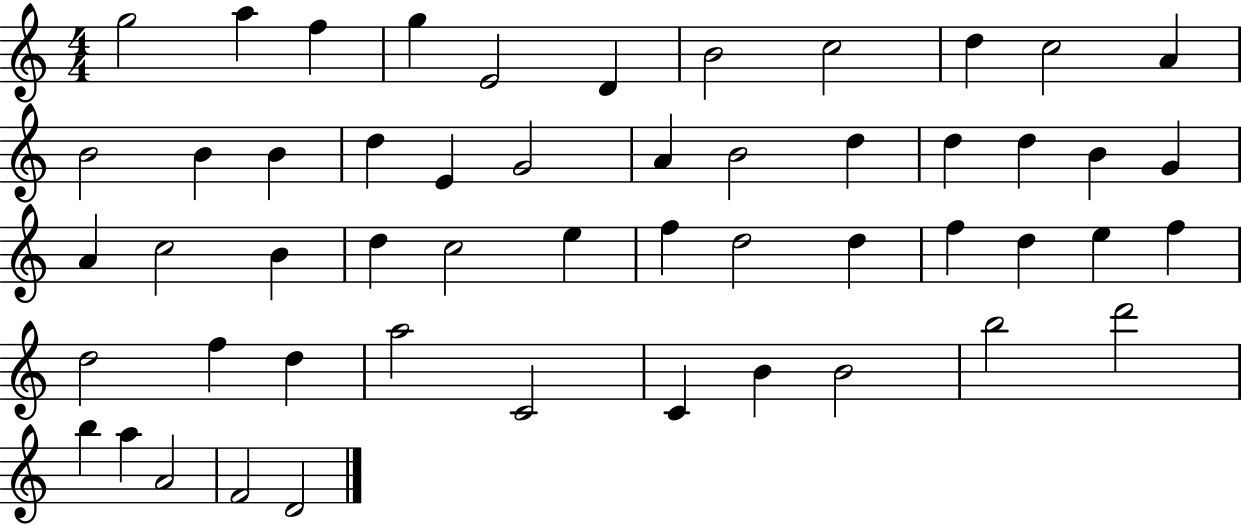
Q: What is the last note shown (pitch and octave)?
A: D4